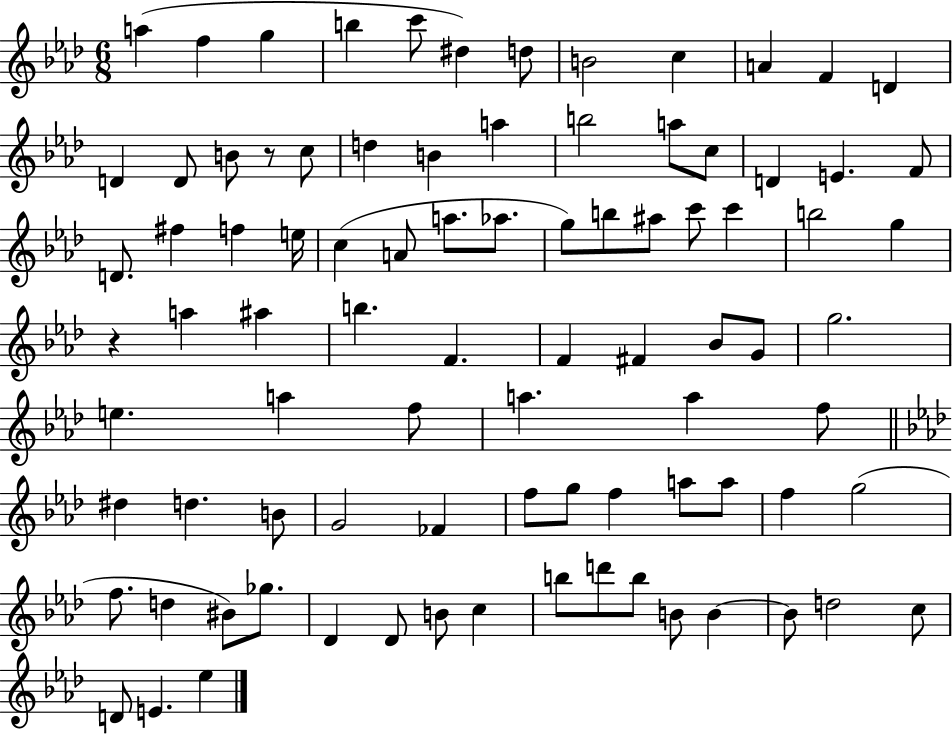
X:1
T:
M:6/8
L:1/8
K:Ab
(=a2 f2 g2 | =b2 c' ^d2) =d | =B4 c2 | =A2 F2 =D2 |
=D2 =D =B z c | =d2 =B2 =a2 | =b4 =a c | =D2 =E3 F |
=D3/2 ^f2 =f2 =e/2 | (c2 =A =a3/2 _a3/2 | g) =b ^a c' c'2 | =b4 g2 |
z2 =a2 ^a2 | =b3 F3 | F2 ^F2 B G | g6 |
=e3 =a2 f | =a3 =a2 f ||
K:Ab
^d2 =d3 =B | G4 _F2 | f g f2 =a =a | f2 (g4 |
f3/2 =d2 ^B) _g3/2 | D2 D =B c2 | =b =d' =b =B =B2- | =B =d4 c |
=D =E3 _e2 |]